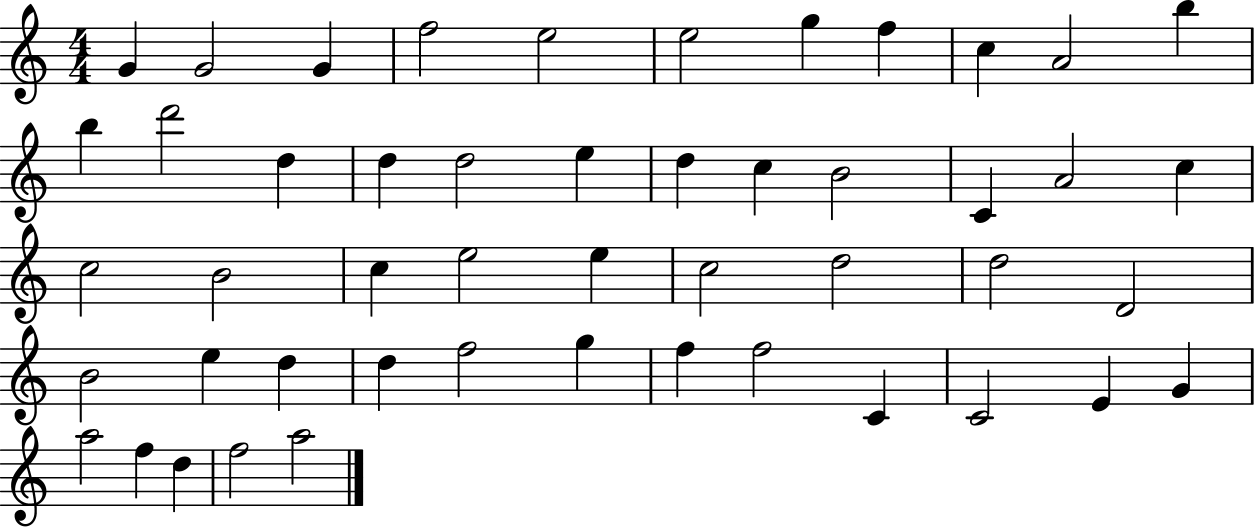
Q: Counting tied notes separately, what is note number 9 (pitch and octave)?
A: C5